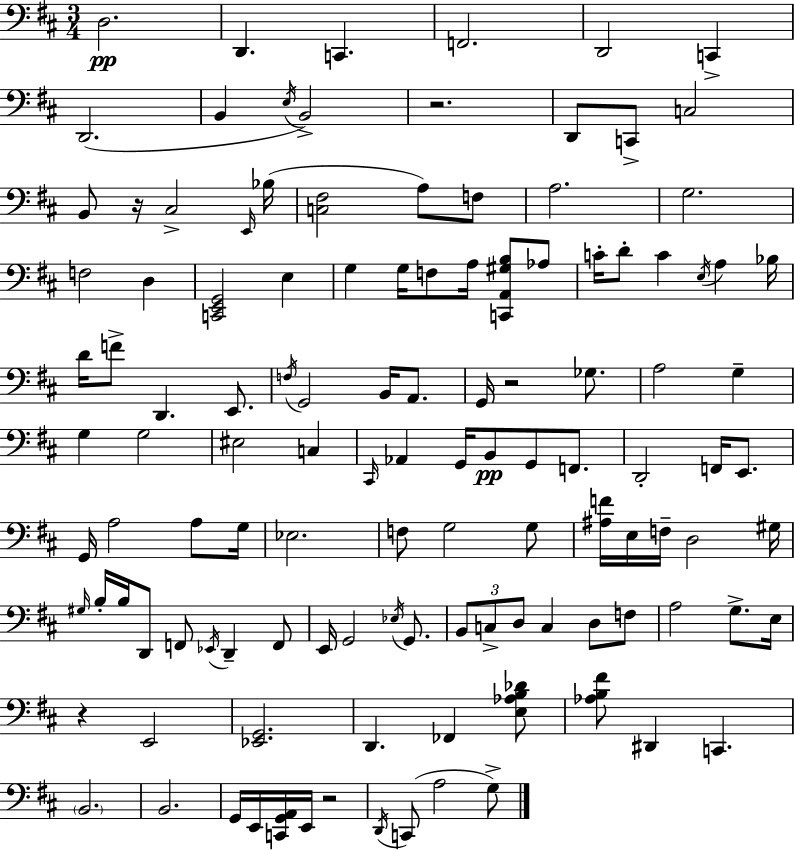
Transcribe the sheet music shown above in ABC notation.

X:1
T:
M:3/4
L:1/8
K:D clef=bass
!pp!D,6 | D,,3 =C,,3 | =F,,6 | D,,4 !accent!=C,,2 |
(D,,6 | B,,2 {/E,/2} !accent!B,,4) | z6 | D,, !accent!=C,, =C,4 |
B,, z/2 !accent!C,4 {E,,/2} (_B,/2 | [=C,F,]4 A,) =F, | A,6 | G,6 |
=F,4 D,2 | [=C,,E,,G,,]4 E,2 | G,2 G,/2 =F, A,/2 [=C,,A,,^G,B,] _A, | .=C/2 .D =C2 {/E,/2} A,2 _B,/2 |
D/2 !accent!=F D,,3 E,,3/2 | {/=F,/2} G,,4 B,,/2 A,,3/2 | G,,/2 z4 _G,3/2 | A,4 !tenuto!G,2 |
G,2 G,4 | ^E,4 =C,2 | {C,,/2} _A,,2 G,,/2 !pp!B,, G,, =F,,3/2 | .D,,4 =F,,/2 E,,3/2 |
G,,/2 A,4 A, G,/2 | _E,6 | =F, G,4 G, | [^A,=F]/2 E,/2 !tenuto!=F,/2 D,4 ^G,/2 |
{^G,/2} .B,/2 B,/2 D,, =F,, {/_E,,/2} !tenuto!D,,2 =F,, | E,,/2 G,,4 {/_E,/2} G,,3/2 | (3B,, !accent!=C, D, =C,2 D, =F, | A,4 !accent!G,3/2 E,/2 |
z2 E,,4 | [_E,,G,,]6 | D,,3 _F,,2 [E,_A,B,_D] | [_A,B,F] ^D,,2 =C,,3 |
B,,6 | B,,6 | G,,/2 E,,/2 [=C,,G,,A,,]/2 E,,/2 z4 | {/D,,/2} (=C,, A,4 !accent!G,) |]